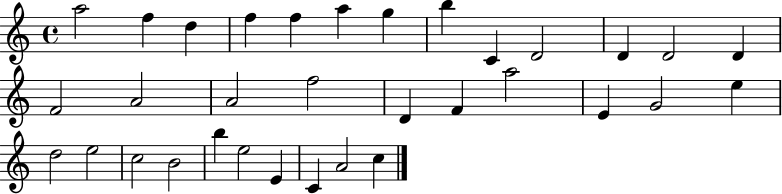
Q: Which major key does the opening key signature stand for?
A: C major